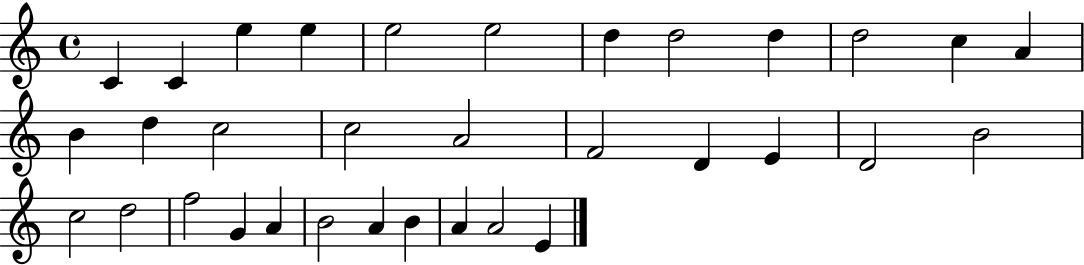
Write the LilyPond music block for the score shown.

{
  \clef treble
  \time 4/4
  \defaultTimeSignature
  \key c \major
  c'4 c'4 e''4 e''4 | e''2 e''2 | d''4 d''2 d''4 | d''2 c''4 a'4 | \break b'4 d''4 c''2 | c''2 a'2 | f'2 d'4 e'4 | d'2 b'2 | \break c''2 d''2 | f''2 g'4 a'4 | b'2 a'4 b'4 | a'4 a'2 e'4 | \break \bar "|."
}